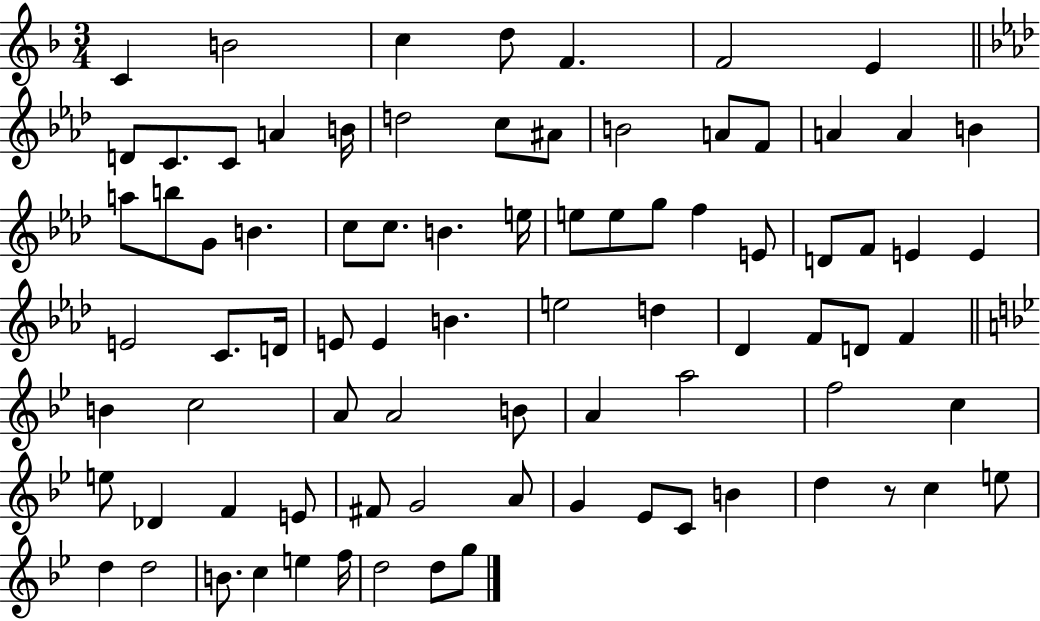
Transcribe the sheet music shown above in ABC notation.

X:1
T:
M:3/4
L:1/8
K:F
C2 =B4 | c2 d F3 | F4 E2 ||
K:Fm
=D C3/2 C =A2 =B/2 | =d4 c ^A | =B4 =A F | =A2 =A2 =B2 |
=a =b G =B3 | c c3/2 =B3 =e/2 | =e =e g f2 =E | =D F =E2 =E2 |
=E4 C3/2 =D/2 | =E =E2 =B3 | =e4 =d2 | D2 F =D F2 ||
K:Gm
=B2 c4 | A A4 =B | A2 a4 | f4 c2 |
=e _D2 F2 =E | ^F G4 A | G2 E C =B2 | d2 z c2 =e |
d2 d4 | =B3/2 c2 =e2 f/2 | d4 d g |]